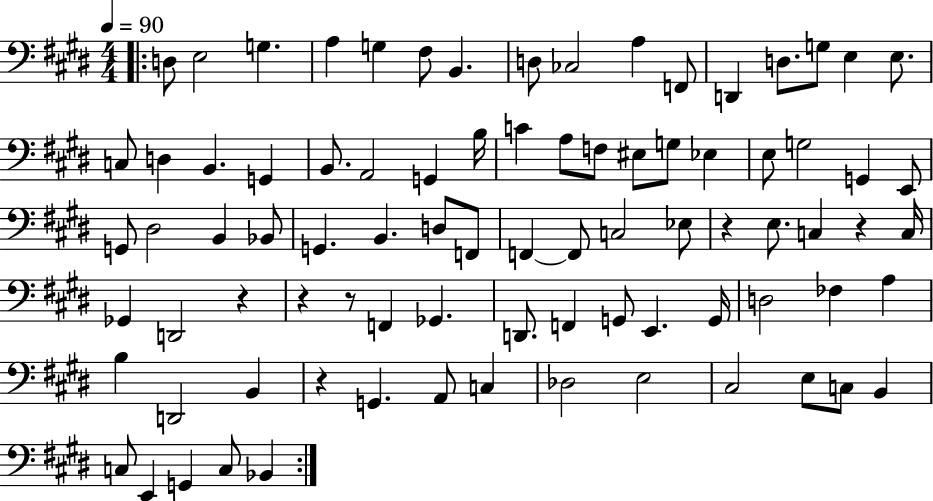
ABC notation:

X:1
T:
M:4/4
L:1/8
Q:1/4=90
K:E clef=bass
|: =D, E,4 =G,3 | A,2 =G,2 F, B,,3 | =D, _C,4 A,2 =F,, | =D,,2 =D,3/2 =G, E,2 E,3/2 |
=C, =D,2 B,,3 =G,,2 | B,,3/2 A,,4 =G,,2 B,/2 | =C2 A, =F, ^E, =G, _E,2 | E, =G,4 =G,,2 E,, |
=G,, D,4 B,,2 _B,, | =G,,3 B,,3 =D, =F,, | =F,,2- =F,, =C,4 _E, | z2 E,3/2 =C,2 z2 =C,/2 |
_G,,2 =D,,4 z2 | z2 z =F,,2 _G,,3 | =D,,3/2 =F,,2 =G,, E,,3 =G,,/2 | =D,4 _F,2 A,2 |
B,2 =D,,4 B,,2 | z2 =G,,3 A,, =C,2 | _D,4 E,4 | C,4 E, =C, B,,2 |
=C, E,,2 =G,,2 =C, _B,,2 :|